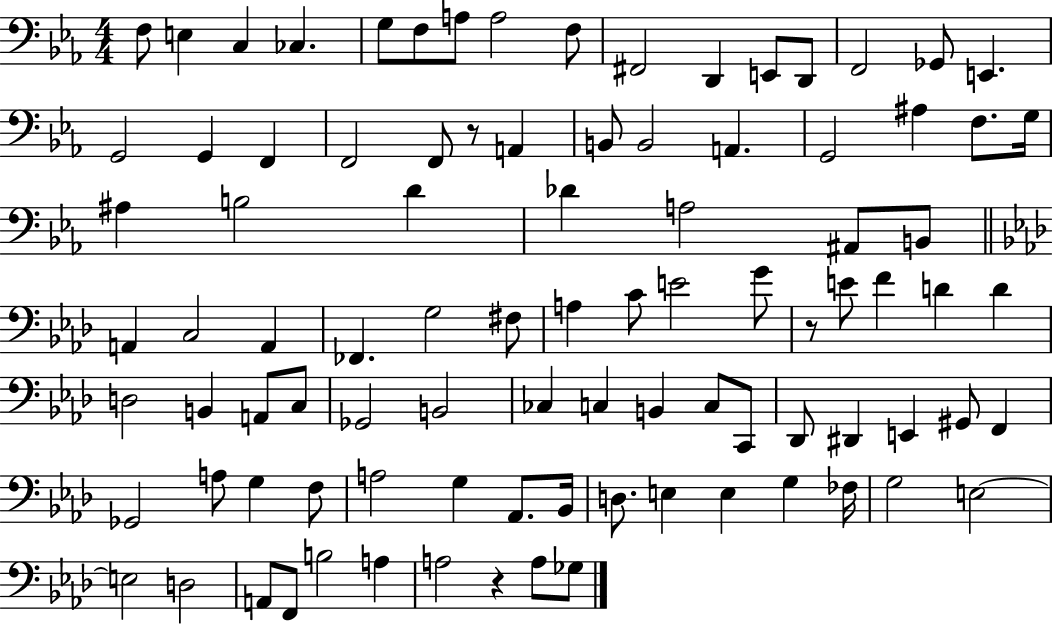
X:1
T:
M:4/4
L:1/8
K:Eb clef=bass
F, =E,2 C,2 _C,3 | G, F, =A, =A,4 F, | ^F,,4 D,,2 =E,, D,, | F,,4 _G,, =E,,3 |
G,,4 G,,2 F,,2 | F,,4 F,, z =A,,2 | =B,, =B,,4 =A,,3 | G,,4 ^A,2 F,3/2 G,/2 |
^A,2 =B,4 D2 | _D2 =A,4 ^A,, =B,, ||
K:Fm clef=bass
=A,,2 C,4 =A,,2 | _F,,3 G,4 ^F, | =A,2 C =E4 G | z =E F2 =D2 =D2 |
=D,4 =B,,2 =A,, C, | _G,,4 =B,,4 | _C,2 =C,2 =B,,2 =C, =C,, | D,, ^D,,2 =E,,2 ^G,, F,,2 |
_G,,4 =A, =G,2 F, | =A,4 G,2 _A,,3/2 B,,/2 | =D,3/2 =E,2 =E,2 G,2 _F,/2 | G,4 =E,4- |
=E,4 =D,4 | =A,, F,, =B,4 =A,2 | =A,4 z2 =A, _G, |]